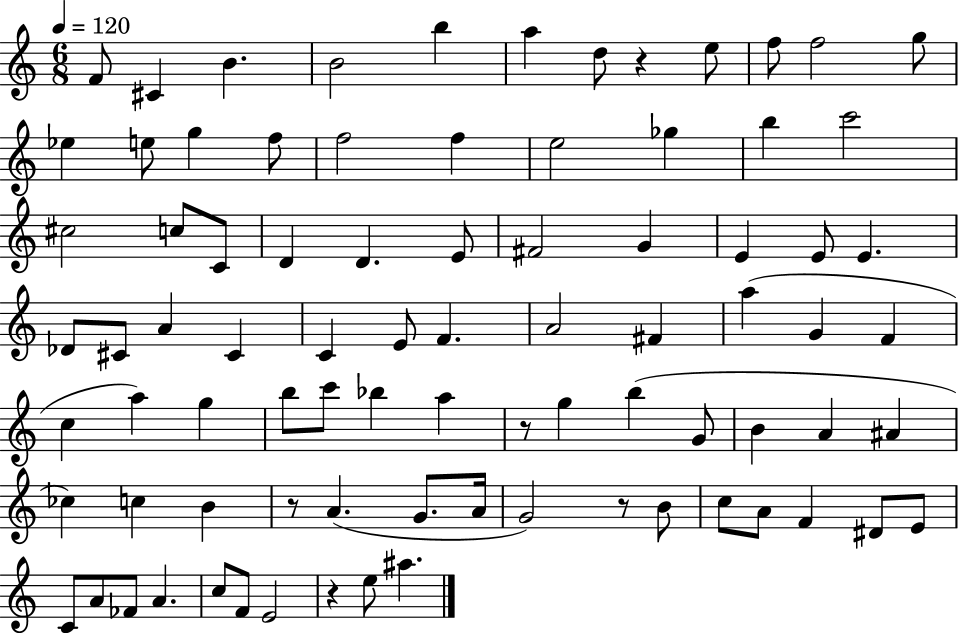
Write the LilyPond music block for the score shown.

{
  \clef treble
  \numericTimeSignature
  \time 6/8
  \key c \major
  \tempo 4 = 120
  f'8 cis'4 b'4. | b'2 b''4 | a''4 d''8 r4 e''8 | f''8 f''2 g''8 | \break ees''4 e''8 g''4 f''8 | f''2 f''4 | e''2 ges''4 | b''4 c'''2 | \break cis''2 c''8 c'8 | d'4 d'4. e'8 | fis'2 g'4 | e'4 e'8 e'4. | \break des'8 cis'8 a'4 cis'4 | c'4 e'8 f'4. | a'2 fis'4 | a''4( g'4 f'4 | \break c''4 a''4) g''4 | b''8 c'''8 bes''4 a''4 | r8 g''4 b''4( g'8 | b'4 a'4 ais'4 | \break ces''4) c''4 b'4 | r8 a'4.( g'8. a'16 | g'2) r8 b'8 | c''8 a'8 f'4 dis'8 e'8 | \break c'8 a'8 fes'8 a'4. | c''8 f'8 e'2 | r4 e''8 ais''4. | \bar "|."
}